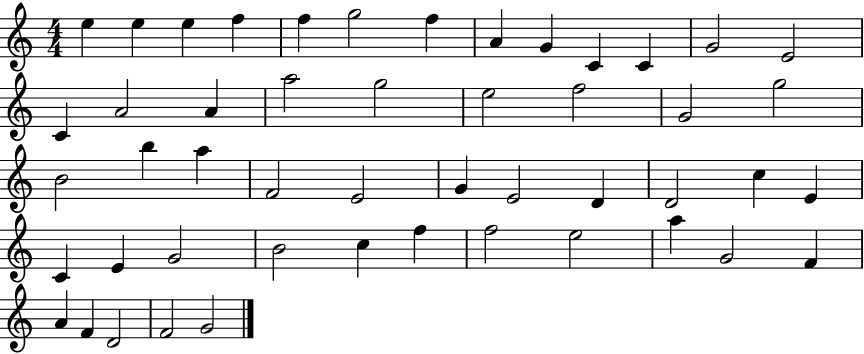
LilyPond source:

{
  \clef treble
  \numericTimeSignature
  \time 4/4
  \key c \major
  e''4 e''4 e''4 f''4 | f''4 g''2 f''4 | a'4 g'4 c'4 c'4 | g'2 e'2 | \break c'4 a'2 a'4 | a''2 g''2 | e''2 f''2 | g'2 g''2 | \break b'2 b''4 a''4 | f'2 e'2 | g'4 e'2 d'4 | d'2 c''4 e'4 | \break c'4 e'4 g'2 | b'2 c''4 f''4 | f''2 e''2 | a''4 g'2 f'4 | \break a'4 f'4 d'2 | f'2 g'2 | \bar "|."
}